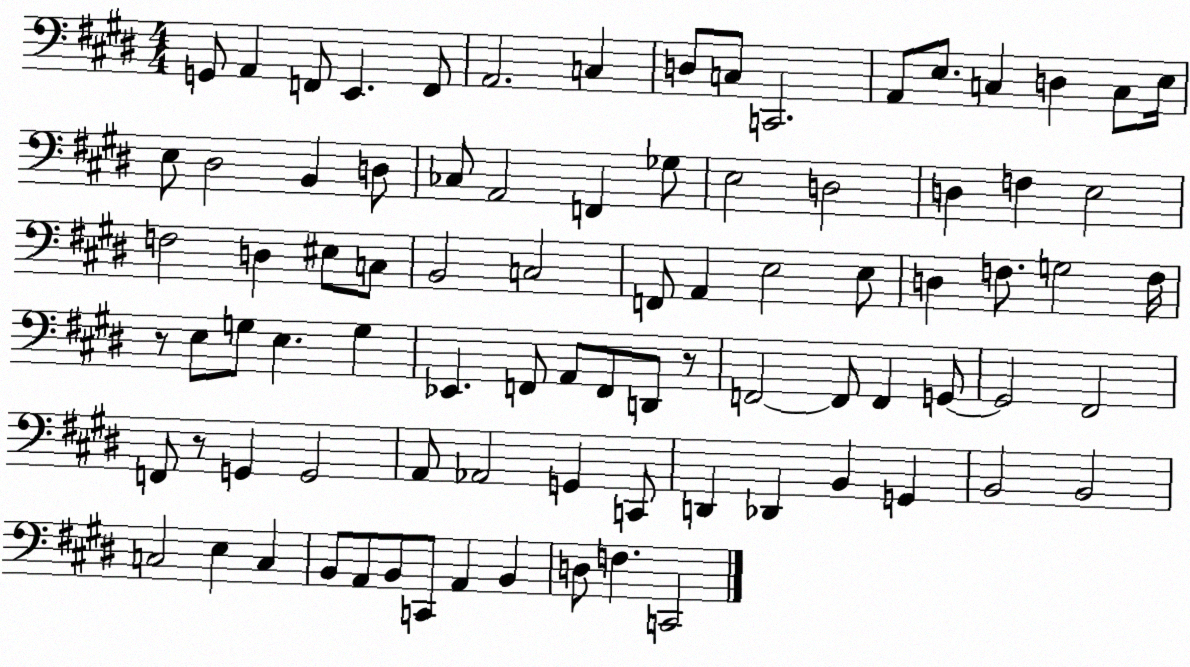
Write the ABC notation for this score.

X:1
T:
M:4/4
L:1/8
K:E clef=bass
=G,, A,,2 =F,, E,,3 =F,, | A,,6 =C,2 | =D, =C, =C,,6 | A,, E,3/2 =C,2 =D,2 =C, E,/2 |
E, D,4 B,,2 =D, | _C, A,,4 =F,,2 _G, | E,4 =D,4 | =D,2 =F,2 E,4 |
=F,4 =D,2 ^E, =C, | B,,4 =C,4 | =F,, A,,2 E,4 E, | =D,2 =F,3/2 =G,4 =F,/2 |
z E, =G, E,3 =G,2 | _E,,3 =F,, A,, =F,, =D,, z | =F,,4- =F,, =F,,2 =G,,- | =G,,4 F,,4 |
=F,, z =G,,2 =G,,4 | A,, _A,,4 =G,,2 =C,, | =D,,2 _D,,2 B,,2 =G,,2 | B,,4 B,,4 |
=C,4 E,2 =C,2 | B,, A,, B,, =C,, A,,2 B,,2 | =D, =F,3 =C,,4 |]